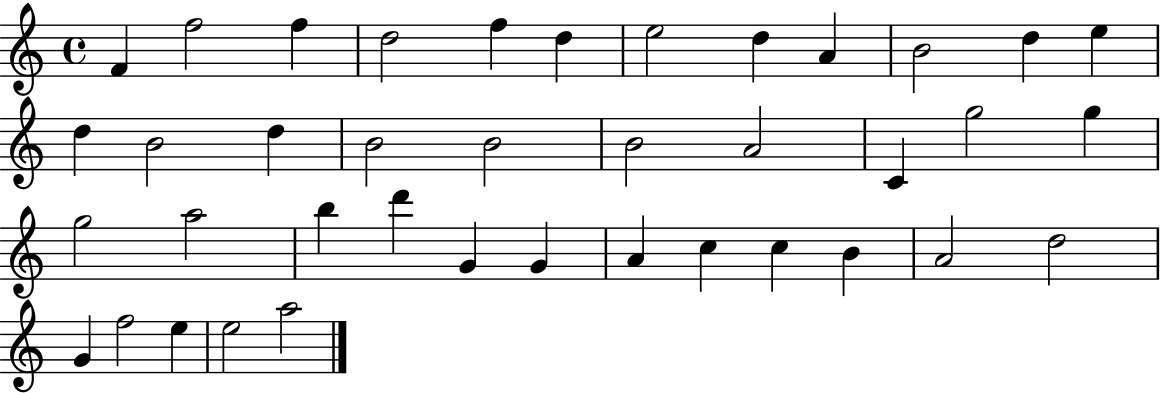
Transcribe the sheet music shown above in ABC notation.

X:1
T:
M:C
L:1/8
K:C
F2 f4 f2 | d4 f2 d2 | e4 d2 A2 | B4 d2 e2 |
d2 B4 d2 | B4 B4 | B4 A4 | C2 g4 g2 |
g4 a4 | b2 d'2 G2 G2 | A2 c2 c2 B2 | A4 d4 |
G2 f4 e2 | e4 a4 |]